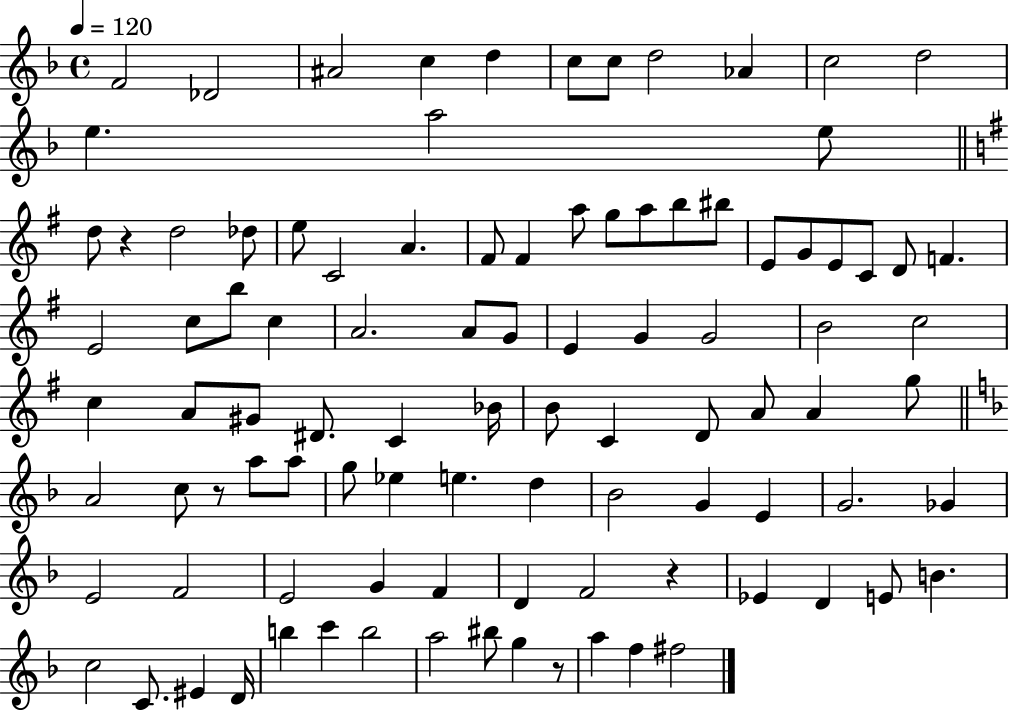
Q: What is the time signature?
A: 4/4